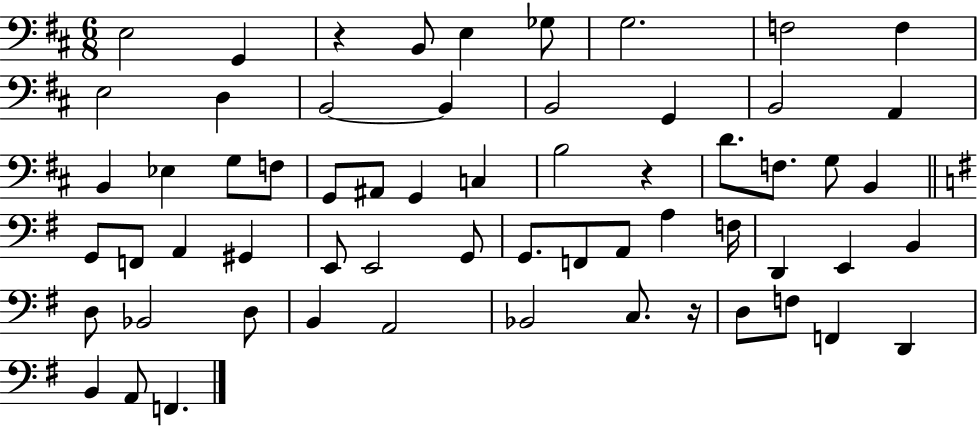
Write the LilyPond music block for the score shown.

{
  \clef bass
  \numericTimeSignature
  \time 6/8
  \key d \major
  e2 g,4 | r4 b,8 e4 ges8 | g2. | f2 f4 | \break e2 d4 | b,2~ b,4 | b,2 g,4 | b,2 a,4 | \break b,4 ees4 g8 f8 | g,8 ais,8 g,4 c4 | b2 r4 | d'8. f8. g8 b,4 | \break \bar "||" \break \key g \major g,8 f,8 a,4 gis,4 | e,8 e,2 g,8 | g,8. f,8 a,8 a4 f16 | d,4 e,4 b,4 | \break d8 bes,2 d8 | b,4 a,2 | bes,2 c8. r16 | d8 f8 f,4 d,4 | \break b,4 a,8 f,4. | \bar "|."
}